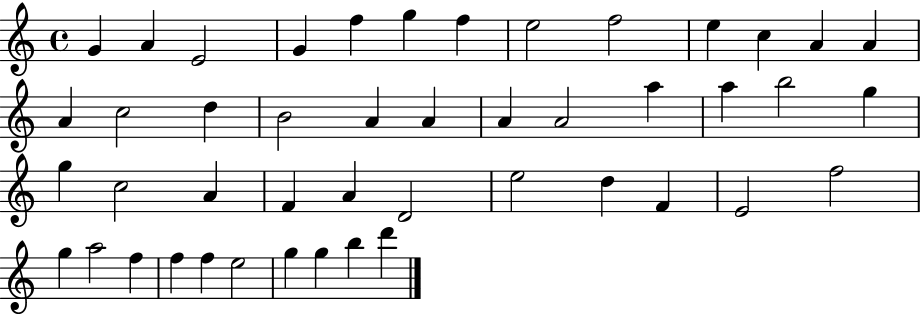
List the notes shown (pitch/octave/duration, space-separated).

G4/q A4/q E4/h G4/q F5/q G5/q F5/q E5/h F5/h E5/q C5/q A4/q A4/q A4/q C5/h D5/q B4/h A4/q A4/q A4/q A4/h A5/q A5/q B5/h G5/q G5/q C5/h A4/q F4/q A4/q D4/h E5/h D5/q F4/q E4/h F5/h G5/q A5/h F5/q F5/q F5/q E5/h G5/q G5/q B5/q D6/q